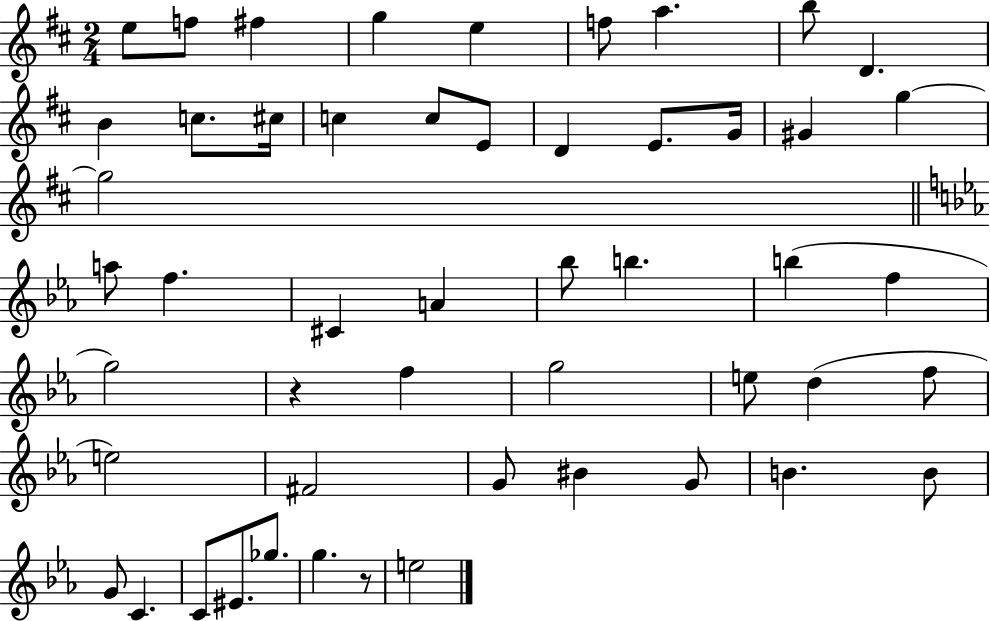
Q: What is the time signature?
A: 2/4